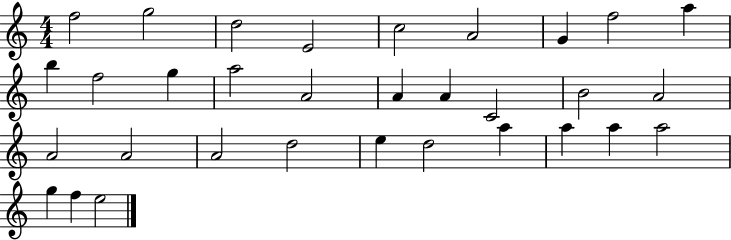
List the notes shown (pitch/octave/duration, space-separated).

F5/h G5/h D5/h E4/h C5/h A4/h G4/q F5/h A5/q B5/q F5/h G5/q A5/h A4/h A4/q A4/q C4/h B4/h A4/h A4/h A4/h A4/h D5/h E5/q D5/h A5/q A5/q A5/q A5/h G5/q F5/q E5/h